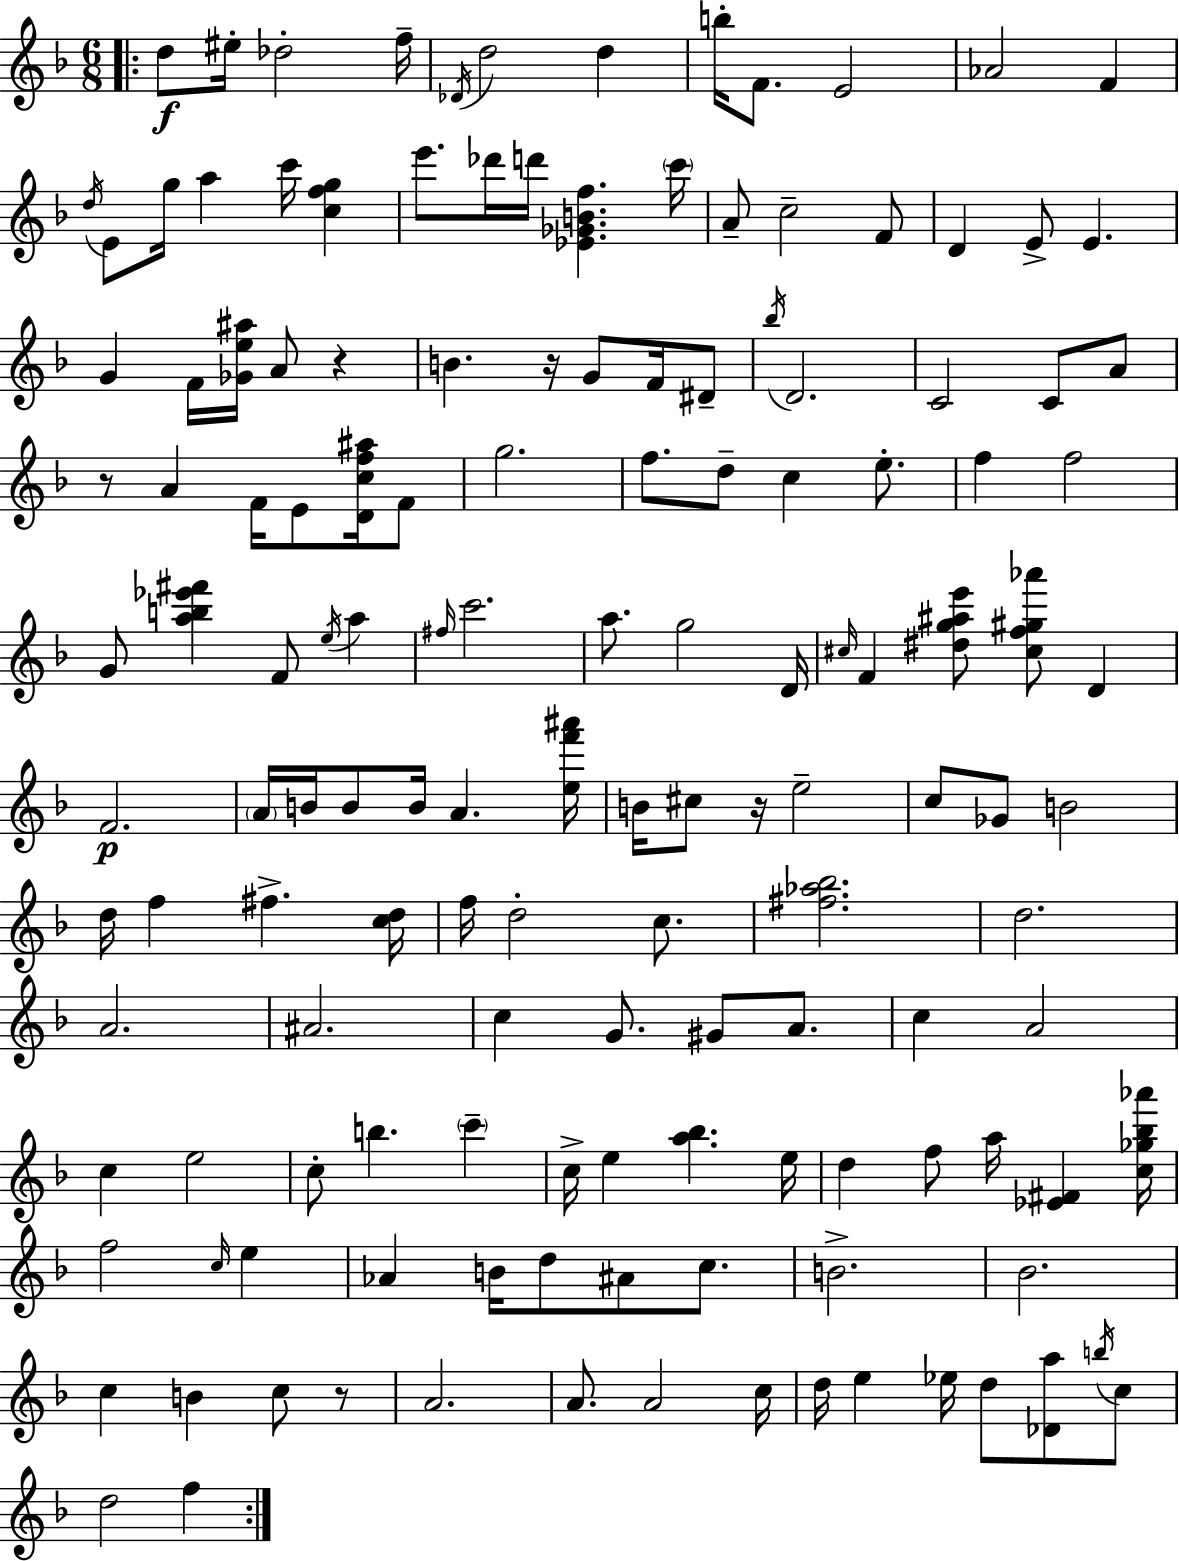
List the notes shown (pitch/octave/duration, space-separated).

D5/e E#5/s Db5/h F5/s {Db4/s} D5/h D5/q B5/s F4/e. E4/h Ab4/h F4/q {D5/s} E4/e G5/s A5/q C6/s [C5,F5,G5]/q E6/e. Db6/s D6/s [Eb4,Gb4,B4,F5]/q. C6/s A4/e C5/h F4/e D4/q E4/e E4/q. G4/q F4/s [Gb4,E5,A#5]/s A4/e R/q B4/q. R/s G4/e F4/s D#4/e {Bb5/s} D4/h. C4/h C4/e A4/e R/e A4/q F4/s E4/e [D4,C5,F5,A#5]/s F4/e G5/h. F5/e. D5/e C5/q E5/e. F5/q F5/h G4/e [A5,B5,Eb6,F#6]/q F4/e {E5/s} A5/q {F#5/s} C6/h. A5/e. G5/h D4/s {C#5/s} F4/q [D#5,G5,A#5,E6]/e [C#5,F5,G#5,Ab6]/e D4/q F4/h. A4/s B4/s B4/e B4/s A4/q. [E5,F6,A#6]/s B4/s C#5/e R/s E5/h C5/e Gb4/e B4/h D5/s F5/q F#5/q. [C5,D5]/s F5/s D5/h C5/e. [F#5,Ab5,Bb5]/h. D5/h. A4/h. A#4/h. C5/q G4/e. G#4/e A4/e. C5/q A4/h C5/q E5/h C5/e B5/q. C6/q C5/s E5/q [A5,Bb5]/q. E5/s D5/q F5/e A5/s [Eb4,F#4]/q [C5,Gb5,Bb5,Ab6]/s F5/h {C5/s} E5/q Ab4/q B4/s D5/e A#4/e C5/e. B4/h. Bb4/h. C5/q B4/q C5/e R/e A4/h. A4/e. A4/h C5/s D5/s E5/q Eb5/s D5/e [Db4,A5]/e {B5/s} C5/e D5/h F5/q